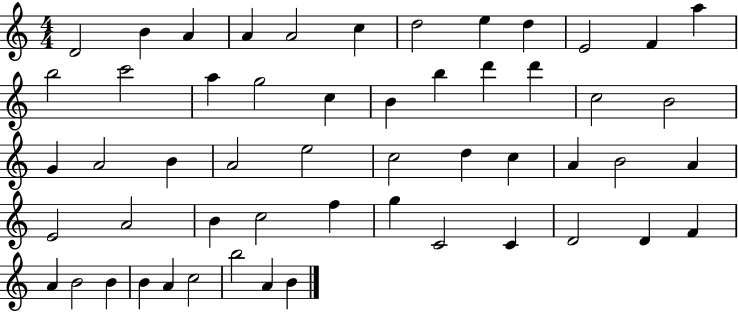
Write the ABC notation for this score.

X:1
T:
M:4/4
L:1/8
K:C
D4 B2 A2 | A2 A4 c2 | d4 e2 d2 | E4 F2 a2 |
b4 c'4 | a2 g4 c2 | B2 b2 d'2 d'2 | c4 B4 |
G2 A4 B2 | A4 e4 | c4 d2 c2 | A2 B4 A2 |
E4 A4 | B2 c4 f2 | g2 C4 C2 | D4 D2 F2 |
A2 B4 B2 | B2 A2 c4 | b4 A2 B2 |]